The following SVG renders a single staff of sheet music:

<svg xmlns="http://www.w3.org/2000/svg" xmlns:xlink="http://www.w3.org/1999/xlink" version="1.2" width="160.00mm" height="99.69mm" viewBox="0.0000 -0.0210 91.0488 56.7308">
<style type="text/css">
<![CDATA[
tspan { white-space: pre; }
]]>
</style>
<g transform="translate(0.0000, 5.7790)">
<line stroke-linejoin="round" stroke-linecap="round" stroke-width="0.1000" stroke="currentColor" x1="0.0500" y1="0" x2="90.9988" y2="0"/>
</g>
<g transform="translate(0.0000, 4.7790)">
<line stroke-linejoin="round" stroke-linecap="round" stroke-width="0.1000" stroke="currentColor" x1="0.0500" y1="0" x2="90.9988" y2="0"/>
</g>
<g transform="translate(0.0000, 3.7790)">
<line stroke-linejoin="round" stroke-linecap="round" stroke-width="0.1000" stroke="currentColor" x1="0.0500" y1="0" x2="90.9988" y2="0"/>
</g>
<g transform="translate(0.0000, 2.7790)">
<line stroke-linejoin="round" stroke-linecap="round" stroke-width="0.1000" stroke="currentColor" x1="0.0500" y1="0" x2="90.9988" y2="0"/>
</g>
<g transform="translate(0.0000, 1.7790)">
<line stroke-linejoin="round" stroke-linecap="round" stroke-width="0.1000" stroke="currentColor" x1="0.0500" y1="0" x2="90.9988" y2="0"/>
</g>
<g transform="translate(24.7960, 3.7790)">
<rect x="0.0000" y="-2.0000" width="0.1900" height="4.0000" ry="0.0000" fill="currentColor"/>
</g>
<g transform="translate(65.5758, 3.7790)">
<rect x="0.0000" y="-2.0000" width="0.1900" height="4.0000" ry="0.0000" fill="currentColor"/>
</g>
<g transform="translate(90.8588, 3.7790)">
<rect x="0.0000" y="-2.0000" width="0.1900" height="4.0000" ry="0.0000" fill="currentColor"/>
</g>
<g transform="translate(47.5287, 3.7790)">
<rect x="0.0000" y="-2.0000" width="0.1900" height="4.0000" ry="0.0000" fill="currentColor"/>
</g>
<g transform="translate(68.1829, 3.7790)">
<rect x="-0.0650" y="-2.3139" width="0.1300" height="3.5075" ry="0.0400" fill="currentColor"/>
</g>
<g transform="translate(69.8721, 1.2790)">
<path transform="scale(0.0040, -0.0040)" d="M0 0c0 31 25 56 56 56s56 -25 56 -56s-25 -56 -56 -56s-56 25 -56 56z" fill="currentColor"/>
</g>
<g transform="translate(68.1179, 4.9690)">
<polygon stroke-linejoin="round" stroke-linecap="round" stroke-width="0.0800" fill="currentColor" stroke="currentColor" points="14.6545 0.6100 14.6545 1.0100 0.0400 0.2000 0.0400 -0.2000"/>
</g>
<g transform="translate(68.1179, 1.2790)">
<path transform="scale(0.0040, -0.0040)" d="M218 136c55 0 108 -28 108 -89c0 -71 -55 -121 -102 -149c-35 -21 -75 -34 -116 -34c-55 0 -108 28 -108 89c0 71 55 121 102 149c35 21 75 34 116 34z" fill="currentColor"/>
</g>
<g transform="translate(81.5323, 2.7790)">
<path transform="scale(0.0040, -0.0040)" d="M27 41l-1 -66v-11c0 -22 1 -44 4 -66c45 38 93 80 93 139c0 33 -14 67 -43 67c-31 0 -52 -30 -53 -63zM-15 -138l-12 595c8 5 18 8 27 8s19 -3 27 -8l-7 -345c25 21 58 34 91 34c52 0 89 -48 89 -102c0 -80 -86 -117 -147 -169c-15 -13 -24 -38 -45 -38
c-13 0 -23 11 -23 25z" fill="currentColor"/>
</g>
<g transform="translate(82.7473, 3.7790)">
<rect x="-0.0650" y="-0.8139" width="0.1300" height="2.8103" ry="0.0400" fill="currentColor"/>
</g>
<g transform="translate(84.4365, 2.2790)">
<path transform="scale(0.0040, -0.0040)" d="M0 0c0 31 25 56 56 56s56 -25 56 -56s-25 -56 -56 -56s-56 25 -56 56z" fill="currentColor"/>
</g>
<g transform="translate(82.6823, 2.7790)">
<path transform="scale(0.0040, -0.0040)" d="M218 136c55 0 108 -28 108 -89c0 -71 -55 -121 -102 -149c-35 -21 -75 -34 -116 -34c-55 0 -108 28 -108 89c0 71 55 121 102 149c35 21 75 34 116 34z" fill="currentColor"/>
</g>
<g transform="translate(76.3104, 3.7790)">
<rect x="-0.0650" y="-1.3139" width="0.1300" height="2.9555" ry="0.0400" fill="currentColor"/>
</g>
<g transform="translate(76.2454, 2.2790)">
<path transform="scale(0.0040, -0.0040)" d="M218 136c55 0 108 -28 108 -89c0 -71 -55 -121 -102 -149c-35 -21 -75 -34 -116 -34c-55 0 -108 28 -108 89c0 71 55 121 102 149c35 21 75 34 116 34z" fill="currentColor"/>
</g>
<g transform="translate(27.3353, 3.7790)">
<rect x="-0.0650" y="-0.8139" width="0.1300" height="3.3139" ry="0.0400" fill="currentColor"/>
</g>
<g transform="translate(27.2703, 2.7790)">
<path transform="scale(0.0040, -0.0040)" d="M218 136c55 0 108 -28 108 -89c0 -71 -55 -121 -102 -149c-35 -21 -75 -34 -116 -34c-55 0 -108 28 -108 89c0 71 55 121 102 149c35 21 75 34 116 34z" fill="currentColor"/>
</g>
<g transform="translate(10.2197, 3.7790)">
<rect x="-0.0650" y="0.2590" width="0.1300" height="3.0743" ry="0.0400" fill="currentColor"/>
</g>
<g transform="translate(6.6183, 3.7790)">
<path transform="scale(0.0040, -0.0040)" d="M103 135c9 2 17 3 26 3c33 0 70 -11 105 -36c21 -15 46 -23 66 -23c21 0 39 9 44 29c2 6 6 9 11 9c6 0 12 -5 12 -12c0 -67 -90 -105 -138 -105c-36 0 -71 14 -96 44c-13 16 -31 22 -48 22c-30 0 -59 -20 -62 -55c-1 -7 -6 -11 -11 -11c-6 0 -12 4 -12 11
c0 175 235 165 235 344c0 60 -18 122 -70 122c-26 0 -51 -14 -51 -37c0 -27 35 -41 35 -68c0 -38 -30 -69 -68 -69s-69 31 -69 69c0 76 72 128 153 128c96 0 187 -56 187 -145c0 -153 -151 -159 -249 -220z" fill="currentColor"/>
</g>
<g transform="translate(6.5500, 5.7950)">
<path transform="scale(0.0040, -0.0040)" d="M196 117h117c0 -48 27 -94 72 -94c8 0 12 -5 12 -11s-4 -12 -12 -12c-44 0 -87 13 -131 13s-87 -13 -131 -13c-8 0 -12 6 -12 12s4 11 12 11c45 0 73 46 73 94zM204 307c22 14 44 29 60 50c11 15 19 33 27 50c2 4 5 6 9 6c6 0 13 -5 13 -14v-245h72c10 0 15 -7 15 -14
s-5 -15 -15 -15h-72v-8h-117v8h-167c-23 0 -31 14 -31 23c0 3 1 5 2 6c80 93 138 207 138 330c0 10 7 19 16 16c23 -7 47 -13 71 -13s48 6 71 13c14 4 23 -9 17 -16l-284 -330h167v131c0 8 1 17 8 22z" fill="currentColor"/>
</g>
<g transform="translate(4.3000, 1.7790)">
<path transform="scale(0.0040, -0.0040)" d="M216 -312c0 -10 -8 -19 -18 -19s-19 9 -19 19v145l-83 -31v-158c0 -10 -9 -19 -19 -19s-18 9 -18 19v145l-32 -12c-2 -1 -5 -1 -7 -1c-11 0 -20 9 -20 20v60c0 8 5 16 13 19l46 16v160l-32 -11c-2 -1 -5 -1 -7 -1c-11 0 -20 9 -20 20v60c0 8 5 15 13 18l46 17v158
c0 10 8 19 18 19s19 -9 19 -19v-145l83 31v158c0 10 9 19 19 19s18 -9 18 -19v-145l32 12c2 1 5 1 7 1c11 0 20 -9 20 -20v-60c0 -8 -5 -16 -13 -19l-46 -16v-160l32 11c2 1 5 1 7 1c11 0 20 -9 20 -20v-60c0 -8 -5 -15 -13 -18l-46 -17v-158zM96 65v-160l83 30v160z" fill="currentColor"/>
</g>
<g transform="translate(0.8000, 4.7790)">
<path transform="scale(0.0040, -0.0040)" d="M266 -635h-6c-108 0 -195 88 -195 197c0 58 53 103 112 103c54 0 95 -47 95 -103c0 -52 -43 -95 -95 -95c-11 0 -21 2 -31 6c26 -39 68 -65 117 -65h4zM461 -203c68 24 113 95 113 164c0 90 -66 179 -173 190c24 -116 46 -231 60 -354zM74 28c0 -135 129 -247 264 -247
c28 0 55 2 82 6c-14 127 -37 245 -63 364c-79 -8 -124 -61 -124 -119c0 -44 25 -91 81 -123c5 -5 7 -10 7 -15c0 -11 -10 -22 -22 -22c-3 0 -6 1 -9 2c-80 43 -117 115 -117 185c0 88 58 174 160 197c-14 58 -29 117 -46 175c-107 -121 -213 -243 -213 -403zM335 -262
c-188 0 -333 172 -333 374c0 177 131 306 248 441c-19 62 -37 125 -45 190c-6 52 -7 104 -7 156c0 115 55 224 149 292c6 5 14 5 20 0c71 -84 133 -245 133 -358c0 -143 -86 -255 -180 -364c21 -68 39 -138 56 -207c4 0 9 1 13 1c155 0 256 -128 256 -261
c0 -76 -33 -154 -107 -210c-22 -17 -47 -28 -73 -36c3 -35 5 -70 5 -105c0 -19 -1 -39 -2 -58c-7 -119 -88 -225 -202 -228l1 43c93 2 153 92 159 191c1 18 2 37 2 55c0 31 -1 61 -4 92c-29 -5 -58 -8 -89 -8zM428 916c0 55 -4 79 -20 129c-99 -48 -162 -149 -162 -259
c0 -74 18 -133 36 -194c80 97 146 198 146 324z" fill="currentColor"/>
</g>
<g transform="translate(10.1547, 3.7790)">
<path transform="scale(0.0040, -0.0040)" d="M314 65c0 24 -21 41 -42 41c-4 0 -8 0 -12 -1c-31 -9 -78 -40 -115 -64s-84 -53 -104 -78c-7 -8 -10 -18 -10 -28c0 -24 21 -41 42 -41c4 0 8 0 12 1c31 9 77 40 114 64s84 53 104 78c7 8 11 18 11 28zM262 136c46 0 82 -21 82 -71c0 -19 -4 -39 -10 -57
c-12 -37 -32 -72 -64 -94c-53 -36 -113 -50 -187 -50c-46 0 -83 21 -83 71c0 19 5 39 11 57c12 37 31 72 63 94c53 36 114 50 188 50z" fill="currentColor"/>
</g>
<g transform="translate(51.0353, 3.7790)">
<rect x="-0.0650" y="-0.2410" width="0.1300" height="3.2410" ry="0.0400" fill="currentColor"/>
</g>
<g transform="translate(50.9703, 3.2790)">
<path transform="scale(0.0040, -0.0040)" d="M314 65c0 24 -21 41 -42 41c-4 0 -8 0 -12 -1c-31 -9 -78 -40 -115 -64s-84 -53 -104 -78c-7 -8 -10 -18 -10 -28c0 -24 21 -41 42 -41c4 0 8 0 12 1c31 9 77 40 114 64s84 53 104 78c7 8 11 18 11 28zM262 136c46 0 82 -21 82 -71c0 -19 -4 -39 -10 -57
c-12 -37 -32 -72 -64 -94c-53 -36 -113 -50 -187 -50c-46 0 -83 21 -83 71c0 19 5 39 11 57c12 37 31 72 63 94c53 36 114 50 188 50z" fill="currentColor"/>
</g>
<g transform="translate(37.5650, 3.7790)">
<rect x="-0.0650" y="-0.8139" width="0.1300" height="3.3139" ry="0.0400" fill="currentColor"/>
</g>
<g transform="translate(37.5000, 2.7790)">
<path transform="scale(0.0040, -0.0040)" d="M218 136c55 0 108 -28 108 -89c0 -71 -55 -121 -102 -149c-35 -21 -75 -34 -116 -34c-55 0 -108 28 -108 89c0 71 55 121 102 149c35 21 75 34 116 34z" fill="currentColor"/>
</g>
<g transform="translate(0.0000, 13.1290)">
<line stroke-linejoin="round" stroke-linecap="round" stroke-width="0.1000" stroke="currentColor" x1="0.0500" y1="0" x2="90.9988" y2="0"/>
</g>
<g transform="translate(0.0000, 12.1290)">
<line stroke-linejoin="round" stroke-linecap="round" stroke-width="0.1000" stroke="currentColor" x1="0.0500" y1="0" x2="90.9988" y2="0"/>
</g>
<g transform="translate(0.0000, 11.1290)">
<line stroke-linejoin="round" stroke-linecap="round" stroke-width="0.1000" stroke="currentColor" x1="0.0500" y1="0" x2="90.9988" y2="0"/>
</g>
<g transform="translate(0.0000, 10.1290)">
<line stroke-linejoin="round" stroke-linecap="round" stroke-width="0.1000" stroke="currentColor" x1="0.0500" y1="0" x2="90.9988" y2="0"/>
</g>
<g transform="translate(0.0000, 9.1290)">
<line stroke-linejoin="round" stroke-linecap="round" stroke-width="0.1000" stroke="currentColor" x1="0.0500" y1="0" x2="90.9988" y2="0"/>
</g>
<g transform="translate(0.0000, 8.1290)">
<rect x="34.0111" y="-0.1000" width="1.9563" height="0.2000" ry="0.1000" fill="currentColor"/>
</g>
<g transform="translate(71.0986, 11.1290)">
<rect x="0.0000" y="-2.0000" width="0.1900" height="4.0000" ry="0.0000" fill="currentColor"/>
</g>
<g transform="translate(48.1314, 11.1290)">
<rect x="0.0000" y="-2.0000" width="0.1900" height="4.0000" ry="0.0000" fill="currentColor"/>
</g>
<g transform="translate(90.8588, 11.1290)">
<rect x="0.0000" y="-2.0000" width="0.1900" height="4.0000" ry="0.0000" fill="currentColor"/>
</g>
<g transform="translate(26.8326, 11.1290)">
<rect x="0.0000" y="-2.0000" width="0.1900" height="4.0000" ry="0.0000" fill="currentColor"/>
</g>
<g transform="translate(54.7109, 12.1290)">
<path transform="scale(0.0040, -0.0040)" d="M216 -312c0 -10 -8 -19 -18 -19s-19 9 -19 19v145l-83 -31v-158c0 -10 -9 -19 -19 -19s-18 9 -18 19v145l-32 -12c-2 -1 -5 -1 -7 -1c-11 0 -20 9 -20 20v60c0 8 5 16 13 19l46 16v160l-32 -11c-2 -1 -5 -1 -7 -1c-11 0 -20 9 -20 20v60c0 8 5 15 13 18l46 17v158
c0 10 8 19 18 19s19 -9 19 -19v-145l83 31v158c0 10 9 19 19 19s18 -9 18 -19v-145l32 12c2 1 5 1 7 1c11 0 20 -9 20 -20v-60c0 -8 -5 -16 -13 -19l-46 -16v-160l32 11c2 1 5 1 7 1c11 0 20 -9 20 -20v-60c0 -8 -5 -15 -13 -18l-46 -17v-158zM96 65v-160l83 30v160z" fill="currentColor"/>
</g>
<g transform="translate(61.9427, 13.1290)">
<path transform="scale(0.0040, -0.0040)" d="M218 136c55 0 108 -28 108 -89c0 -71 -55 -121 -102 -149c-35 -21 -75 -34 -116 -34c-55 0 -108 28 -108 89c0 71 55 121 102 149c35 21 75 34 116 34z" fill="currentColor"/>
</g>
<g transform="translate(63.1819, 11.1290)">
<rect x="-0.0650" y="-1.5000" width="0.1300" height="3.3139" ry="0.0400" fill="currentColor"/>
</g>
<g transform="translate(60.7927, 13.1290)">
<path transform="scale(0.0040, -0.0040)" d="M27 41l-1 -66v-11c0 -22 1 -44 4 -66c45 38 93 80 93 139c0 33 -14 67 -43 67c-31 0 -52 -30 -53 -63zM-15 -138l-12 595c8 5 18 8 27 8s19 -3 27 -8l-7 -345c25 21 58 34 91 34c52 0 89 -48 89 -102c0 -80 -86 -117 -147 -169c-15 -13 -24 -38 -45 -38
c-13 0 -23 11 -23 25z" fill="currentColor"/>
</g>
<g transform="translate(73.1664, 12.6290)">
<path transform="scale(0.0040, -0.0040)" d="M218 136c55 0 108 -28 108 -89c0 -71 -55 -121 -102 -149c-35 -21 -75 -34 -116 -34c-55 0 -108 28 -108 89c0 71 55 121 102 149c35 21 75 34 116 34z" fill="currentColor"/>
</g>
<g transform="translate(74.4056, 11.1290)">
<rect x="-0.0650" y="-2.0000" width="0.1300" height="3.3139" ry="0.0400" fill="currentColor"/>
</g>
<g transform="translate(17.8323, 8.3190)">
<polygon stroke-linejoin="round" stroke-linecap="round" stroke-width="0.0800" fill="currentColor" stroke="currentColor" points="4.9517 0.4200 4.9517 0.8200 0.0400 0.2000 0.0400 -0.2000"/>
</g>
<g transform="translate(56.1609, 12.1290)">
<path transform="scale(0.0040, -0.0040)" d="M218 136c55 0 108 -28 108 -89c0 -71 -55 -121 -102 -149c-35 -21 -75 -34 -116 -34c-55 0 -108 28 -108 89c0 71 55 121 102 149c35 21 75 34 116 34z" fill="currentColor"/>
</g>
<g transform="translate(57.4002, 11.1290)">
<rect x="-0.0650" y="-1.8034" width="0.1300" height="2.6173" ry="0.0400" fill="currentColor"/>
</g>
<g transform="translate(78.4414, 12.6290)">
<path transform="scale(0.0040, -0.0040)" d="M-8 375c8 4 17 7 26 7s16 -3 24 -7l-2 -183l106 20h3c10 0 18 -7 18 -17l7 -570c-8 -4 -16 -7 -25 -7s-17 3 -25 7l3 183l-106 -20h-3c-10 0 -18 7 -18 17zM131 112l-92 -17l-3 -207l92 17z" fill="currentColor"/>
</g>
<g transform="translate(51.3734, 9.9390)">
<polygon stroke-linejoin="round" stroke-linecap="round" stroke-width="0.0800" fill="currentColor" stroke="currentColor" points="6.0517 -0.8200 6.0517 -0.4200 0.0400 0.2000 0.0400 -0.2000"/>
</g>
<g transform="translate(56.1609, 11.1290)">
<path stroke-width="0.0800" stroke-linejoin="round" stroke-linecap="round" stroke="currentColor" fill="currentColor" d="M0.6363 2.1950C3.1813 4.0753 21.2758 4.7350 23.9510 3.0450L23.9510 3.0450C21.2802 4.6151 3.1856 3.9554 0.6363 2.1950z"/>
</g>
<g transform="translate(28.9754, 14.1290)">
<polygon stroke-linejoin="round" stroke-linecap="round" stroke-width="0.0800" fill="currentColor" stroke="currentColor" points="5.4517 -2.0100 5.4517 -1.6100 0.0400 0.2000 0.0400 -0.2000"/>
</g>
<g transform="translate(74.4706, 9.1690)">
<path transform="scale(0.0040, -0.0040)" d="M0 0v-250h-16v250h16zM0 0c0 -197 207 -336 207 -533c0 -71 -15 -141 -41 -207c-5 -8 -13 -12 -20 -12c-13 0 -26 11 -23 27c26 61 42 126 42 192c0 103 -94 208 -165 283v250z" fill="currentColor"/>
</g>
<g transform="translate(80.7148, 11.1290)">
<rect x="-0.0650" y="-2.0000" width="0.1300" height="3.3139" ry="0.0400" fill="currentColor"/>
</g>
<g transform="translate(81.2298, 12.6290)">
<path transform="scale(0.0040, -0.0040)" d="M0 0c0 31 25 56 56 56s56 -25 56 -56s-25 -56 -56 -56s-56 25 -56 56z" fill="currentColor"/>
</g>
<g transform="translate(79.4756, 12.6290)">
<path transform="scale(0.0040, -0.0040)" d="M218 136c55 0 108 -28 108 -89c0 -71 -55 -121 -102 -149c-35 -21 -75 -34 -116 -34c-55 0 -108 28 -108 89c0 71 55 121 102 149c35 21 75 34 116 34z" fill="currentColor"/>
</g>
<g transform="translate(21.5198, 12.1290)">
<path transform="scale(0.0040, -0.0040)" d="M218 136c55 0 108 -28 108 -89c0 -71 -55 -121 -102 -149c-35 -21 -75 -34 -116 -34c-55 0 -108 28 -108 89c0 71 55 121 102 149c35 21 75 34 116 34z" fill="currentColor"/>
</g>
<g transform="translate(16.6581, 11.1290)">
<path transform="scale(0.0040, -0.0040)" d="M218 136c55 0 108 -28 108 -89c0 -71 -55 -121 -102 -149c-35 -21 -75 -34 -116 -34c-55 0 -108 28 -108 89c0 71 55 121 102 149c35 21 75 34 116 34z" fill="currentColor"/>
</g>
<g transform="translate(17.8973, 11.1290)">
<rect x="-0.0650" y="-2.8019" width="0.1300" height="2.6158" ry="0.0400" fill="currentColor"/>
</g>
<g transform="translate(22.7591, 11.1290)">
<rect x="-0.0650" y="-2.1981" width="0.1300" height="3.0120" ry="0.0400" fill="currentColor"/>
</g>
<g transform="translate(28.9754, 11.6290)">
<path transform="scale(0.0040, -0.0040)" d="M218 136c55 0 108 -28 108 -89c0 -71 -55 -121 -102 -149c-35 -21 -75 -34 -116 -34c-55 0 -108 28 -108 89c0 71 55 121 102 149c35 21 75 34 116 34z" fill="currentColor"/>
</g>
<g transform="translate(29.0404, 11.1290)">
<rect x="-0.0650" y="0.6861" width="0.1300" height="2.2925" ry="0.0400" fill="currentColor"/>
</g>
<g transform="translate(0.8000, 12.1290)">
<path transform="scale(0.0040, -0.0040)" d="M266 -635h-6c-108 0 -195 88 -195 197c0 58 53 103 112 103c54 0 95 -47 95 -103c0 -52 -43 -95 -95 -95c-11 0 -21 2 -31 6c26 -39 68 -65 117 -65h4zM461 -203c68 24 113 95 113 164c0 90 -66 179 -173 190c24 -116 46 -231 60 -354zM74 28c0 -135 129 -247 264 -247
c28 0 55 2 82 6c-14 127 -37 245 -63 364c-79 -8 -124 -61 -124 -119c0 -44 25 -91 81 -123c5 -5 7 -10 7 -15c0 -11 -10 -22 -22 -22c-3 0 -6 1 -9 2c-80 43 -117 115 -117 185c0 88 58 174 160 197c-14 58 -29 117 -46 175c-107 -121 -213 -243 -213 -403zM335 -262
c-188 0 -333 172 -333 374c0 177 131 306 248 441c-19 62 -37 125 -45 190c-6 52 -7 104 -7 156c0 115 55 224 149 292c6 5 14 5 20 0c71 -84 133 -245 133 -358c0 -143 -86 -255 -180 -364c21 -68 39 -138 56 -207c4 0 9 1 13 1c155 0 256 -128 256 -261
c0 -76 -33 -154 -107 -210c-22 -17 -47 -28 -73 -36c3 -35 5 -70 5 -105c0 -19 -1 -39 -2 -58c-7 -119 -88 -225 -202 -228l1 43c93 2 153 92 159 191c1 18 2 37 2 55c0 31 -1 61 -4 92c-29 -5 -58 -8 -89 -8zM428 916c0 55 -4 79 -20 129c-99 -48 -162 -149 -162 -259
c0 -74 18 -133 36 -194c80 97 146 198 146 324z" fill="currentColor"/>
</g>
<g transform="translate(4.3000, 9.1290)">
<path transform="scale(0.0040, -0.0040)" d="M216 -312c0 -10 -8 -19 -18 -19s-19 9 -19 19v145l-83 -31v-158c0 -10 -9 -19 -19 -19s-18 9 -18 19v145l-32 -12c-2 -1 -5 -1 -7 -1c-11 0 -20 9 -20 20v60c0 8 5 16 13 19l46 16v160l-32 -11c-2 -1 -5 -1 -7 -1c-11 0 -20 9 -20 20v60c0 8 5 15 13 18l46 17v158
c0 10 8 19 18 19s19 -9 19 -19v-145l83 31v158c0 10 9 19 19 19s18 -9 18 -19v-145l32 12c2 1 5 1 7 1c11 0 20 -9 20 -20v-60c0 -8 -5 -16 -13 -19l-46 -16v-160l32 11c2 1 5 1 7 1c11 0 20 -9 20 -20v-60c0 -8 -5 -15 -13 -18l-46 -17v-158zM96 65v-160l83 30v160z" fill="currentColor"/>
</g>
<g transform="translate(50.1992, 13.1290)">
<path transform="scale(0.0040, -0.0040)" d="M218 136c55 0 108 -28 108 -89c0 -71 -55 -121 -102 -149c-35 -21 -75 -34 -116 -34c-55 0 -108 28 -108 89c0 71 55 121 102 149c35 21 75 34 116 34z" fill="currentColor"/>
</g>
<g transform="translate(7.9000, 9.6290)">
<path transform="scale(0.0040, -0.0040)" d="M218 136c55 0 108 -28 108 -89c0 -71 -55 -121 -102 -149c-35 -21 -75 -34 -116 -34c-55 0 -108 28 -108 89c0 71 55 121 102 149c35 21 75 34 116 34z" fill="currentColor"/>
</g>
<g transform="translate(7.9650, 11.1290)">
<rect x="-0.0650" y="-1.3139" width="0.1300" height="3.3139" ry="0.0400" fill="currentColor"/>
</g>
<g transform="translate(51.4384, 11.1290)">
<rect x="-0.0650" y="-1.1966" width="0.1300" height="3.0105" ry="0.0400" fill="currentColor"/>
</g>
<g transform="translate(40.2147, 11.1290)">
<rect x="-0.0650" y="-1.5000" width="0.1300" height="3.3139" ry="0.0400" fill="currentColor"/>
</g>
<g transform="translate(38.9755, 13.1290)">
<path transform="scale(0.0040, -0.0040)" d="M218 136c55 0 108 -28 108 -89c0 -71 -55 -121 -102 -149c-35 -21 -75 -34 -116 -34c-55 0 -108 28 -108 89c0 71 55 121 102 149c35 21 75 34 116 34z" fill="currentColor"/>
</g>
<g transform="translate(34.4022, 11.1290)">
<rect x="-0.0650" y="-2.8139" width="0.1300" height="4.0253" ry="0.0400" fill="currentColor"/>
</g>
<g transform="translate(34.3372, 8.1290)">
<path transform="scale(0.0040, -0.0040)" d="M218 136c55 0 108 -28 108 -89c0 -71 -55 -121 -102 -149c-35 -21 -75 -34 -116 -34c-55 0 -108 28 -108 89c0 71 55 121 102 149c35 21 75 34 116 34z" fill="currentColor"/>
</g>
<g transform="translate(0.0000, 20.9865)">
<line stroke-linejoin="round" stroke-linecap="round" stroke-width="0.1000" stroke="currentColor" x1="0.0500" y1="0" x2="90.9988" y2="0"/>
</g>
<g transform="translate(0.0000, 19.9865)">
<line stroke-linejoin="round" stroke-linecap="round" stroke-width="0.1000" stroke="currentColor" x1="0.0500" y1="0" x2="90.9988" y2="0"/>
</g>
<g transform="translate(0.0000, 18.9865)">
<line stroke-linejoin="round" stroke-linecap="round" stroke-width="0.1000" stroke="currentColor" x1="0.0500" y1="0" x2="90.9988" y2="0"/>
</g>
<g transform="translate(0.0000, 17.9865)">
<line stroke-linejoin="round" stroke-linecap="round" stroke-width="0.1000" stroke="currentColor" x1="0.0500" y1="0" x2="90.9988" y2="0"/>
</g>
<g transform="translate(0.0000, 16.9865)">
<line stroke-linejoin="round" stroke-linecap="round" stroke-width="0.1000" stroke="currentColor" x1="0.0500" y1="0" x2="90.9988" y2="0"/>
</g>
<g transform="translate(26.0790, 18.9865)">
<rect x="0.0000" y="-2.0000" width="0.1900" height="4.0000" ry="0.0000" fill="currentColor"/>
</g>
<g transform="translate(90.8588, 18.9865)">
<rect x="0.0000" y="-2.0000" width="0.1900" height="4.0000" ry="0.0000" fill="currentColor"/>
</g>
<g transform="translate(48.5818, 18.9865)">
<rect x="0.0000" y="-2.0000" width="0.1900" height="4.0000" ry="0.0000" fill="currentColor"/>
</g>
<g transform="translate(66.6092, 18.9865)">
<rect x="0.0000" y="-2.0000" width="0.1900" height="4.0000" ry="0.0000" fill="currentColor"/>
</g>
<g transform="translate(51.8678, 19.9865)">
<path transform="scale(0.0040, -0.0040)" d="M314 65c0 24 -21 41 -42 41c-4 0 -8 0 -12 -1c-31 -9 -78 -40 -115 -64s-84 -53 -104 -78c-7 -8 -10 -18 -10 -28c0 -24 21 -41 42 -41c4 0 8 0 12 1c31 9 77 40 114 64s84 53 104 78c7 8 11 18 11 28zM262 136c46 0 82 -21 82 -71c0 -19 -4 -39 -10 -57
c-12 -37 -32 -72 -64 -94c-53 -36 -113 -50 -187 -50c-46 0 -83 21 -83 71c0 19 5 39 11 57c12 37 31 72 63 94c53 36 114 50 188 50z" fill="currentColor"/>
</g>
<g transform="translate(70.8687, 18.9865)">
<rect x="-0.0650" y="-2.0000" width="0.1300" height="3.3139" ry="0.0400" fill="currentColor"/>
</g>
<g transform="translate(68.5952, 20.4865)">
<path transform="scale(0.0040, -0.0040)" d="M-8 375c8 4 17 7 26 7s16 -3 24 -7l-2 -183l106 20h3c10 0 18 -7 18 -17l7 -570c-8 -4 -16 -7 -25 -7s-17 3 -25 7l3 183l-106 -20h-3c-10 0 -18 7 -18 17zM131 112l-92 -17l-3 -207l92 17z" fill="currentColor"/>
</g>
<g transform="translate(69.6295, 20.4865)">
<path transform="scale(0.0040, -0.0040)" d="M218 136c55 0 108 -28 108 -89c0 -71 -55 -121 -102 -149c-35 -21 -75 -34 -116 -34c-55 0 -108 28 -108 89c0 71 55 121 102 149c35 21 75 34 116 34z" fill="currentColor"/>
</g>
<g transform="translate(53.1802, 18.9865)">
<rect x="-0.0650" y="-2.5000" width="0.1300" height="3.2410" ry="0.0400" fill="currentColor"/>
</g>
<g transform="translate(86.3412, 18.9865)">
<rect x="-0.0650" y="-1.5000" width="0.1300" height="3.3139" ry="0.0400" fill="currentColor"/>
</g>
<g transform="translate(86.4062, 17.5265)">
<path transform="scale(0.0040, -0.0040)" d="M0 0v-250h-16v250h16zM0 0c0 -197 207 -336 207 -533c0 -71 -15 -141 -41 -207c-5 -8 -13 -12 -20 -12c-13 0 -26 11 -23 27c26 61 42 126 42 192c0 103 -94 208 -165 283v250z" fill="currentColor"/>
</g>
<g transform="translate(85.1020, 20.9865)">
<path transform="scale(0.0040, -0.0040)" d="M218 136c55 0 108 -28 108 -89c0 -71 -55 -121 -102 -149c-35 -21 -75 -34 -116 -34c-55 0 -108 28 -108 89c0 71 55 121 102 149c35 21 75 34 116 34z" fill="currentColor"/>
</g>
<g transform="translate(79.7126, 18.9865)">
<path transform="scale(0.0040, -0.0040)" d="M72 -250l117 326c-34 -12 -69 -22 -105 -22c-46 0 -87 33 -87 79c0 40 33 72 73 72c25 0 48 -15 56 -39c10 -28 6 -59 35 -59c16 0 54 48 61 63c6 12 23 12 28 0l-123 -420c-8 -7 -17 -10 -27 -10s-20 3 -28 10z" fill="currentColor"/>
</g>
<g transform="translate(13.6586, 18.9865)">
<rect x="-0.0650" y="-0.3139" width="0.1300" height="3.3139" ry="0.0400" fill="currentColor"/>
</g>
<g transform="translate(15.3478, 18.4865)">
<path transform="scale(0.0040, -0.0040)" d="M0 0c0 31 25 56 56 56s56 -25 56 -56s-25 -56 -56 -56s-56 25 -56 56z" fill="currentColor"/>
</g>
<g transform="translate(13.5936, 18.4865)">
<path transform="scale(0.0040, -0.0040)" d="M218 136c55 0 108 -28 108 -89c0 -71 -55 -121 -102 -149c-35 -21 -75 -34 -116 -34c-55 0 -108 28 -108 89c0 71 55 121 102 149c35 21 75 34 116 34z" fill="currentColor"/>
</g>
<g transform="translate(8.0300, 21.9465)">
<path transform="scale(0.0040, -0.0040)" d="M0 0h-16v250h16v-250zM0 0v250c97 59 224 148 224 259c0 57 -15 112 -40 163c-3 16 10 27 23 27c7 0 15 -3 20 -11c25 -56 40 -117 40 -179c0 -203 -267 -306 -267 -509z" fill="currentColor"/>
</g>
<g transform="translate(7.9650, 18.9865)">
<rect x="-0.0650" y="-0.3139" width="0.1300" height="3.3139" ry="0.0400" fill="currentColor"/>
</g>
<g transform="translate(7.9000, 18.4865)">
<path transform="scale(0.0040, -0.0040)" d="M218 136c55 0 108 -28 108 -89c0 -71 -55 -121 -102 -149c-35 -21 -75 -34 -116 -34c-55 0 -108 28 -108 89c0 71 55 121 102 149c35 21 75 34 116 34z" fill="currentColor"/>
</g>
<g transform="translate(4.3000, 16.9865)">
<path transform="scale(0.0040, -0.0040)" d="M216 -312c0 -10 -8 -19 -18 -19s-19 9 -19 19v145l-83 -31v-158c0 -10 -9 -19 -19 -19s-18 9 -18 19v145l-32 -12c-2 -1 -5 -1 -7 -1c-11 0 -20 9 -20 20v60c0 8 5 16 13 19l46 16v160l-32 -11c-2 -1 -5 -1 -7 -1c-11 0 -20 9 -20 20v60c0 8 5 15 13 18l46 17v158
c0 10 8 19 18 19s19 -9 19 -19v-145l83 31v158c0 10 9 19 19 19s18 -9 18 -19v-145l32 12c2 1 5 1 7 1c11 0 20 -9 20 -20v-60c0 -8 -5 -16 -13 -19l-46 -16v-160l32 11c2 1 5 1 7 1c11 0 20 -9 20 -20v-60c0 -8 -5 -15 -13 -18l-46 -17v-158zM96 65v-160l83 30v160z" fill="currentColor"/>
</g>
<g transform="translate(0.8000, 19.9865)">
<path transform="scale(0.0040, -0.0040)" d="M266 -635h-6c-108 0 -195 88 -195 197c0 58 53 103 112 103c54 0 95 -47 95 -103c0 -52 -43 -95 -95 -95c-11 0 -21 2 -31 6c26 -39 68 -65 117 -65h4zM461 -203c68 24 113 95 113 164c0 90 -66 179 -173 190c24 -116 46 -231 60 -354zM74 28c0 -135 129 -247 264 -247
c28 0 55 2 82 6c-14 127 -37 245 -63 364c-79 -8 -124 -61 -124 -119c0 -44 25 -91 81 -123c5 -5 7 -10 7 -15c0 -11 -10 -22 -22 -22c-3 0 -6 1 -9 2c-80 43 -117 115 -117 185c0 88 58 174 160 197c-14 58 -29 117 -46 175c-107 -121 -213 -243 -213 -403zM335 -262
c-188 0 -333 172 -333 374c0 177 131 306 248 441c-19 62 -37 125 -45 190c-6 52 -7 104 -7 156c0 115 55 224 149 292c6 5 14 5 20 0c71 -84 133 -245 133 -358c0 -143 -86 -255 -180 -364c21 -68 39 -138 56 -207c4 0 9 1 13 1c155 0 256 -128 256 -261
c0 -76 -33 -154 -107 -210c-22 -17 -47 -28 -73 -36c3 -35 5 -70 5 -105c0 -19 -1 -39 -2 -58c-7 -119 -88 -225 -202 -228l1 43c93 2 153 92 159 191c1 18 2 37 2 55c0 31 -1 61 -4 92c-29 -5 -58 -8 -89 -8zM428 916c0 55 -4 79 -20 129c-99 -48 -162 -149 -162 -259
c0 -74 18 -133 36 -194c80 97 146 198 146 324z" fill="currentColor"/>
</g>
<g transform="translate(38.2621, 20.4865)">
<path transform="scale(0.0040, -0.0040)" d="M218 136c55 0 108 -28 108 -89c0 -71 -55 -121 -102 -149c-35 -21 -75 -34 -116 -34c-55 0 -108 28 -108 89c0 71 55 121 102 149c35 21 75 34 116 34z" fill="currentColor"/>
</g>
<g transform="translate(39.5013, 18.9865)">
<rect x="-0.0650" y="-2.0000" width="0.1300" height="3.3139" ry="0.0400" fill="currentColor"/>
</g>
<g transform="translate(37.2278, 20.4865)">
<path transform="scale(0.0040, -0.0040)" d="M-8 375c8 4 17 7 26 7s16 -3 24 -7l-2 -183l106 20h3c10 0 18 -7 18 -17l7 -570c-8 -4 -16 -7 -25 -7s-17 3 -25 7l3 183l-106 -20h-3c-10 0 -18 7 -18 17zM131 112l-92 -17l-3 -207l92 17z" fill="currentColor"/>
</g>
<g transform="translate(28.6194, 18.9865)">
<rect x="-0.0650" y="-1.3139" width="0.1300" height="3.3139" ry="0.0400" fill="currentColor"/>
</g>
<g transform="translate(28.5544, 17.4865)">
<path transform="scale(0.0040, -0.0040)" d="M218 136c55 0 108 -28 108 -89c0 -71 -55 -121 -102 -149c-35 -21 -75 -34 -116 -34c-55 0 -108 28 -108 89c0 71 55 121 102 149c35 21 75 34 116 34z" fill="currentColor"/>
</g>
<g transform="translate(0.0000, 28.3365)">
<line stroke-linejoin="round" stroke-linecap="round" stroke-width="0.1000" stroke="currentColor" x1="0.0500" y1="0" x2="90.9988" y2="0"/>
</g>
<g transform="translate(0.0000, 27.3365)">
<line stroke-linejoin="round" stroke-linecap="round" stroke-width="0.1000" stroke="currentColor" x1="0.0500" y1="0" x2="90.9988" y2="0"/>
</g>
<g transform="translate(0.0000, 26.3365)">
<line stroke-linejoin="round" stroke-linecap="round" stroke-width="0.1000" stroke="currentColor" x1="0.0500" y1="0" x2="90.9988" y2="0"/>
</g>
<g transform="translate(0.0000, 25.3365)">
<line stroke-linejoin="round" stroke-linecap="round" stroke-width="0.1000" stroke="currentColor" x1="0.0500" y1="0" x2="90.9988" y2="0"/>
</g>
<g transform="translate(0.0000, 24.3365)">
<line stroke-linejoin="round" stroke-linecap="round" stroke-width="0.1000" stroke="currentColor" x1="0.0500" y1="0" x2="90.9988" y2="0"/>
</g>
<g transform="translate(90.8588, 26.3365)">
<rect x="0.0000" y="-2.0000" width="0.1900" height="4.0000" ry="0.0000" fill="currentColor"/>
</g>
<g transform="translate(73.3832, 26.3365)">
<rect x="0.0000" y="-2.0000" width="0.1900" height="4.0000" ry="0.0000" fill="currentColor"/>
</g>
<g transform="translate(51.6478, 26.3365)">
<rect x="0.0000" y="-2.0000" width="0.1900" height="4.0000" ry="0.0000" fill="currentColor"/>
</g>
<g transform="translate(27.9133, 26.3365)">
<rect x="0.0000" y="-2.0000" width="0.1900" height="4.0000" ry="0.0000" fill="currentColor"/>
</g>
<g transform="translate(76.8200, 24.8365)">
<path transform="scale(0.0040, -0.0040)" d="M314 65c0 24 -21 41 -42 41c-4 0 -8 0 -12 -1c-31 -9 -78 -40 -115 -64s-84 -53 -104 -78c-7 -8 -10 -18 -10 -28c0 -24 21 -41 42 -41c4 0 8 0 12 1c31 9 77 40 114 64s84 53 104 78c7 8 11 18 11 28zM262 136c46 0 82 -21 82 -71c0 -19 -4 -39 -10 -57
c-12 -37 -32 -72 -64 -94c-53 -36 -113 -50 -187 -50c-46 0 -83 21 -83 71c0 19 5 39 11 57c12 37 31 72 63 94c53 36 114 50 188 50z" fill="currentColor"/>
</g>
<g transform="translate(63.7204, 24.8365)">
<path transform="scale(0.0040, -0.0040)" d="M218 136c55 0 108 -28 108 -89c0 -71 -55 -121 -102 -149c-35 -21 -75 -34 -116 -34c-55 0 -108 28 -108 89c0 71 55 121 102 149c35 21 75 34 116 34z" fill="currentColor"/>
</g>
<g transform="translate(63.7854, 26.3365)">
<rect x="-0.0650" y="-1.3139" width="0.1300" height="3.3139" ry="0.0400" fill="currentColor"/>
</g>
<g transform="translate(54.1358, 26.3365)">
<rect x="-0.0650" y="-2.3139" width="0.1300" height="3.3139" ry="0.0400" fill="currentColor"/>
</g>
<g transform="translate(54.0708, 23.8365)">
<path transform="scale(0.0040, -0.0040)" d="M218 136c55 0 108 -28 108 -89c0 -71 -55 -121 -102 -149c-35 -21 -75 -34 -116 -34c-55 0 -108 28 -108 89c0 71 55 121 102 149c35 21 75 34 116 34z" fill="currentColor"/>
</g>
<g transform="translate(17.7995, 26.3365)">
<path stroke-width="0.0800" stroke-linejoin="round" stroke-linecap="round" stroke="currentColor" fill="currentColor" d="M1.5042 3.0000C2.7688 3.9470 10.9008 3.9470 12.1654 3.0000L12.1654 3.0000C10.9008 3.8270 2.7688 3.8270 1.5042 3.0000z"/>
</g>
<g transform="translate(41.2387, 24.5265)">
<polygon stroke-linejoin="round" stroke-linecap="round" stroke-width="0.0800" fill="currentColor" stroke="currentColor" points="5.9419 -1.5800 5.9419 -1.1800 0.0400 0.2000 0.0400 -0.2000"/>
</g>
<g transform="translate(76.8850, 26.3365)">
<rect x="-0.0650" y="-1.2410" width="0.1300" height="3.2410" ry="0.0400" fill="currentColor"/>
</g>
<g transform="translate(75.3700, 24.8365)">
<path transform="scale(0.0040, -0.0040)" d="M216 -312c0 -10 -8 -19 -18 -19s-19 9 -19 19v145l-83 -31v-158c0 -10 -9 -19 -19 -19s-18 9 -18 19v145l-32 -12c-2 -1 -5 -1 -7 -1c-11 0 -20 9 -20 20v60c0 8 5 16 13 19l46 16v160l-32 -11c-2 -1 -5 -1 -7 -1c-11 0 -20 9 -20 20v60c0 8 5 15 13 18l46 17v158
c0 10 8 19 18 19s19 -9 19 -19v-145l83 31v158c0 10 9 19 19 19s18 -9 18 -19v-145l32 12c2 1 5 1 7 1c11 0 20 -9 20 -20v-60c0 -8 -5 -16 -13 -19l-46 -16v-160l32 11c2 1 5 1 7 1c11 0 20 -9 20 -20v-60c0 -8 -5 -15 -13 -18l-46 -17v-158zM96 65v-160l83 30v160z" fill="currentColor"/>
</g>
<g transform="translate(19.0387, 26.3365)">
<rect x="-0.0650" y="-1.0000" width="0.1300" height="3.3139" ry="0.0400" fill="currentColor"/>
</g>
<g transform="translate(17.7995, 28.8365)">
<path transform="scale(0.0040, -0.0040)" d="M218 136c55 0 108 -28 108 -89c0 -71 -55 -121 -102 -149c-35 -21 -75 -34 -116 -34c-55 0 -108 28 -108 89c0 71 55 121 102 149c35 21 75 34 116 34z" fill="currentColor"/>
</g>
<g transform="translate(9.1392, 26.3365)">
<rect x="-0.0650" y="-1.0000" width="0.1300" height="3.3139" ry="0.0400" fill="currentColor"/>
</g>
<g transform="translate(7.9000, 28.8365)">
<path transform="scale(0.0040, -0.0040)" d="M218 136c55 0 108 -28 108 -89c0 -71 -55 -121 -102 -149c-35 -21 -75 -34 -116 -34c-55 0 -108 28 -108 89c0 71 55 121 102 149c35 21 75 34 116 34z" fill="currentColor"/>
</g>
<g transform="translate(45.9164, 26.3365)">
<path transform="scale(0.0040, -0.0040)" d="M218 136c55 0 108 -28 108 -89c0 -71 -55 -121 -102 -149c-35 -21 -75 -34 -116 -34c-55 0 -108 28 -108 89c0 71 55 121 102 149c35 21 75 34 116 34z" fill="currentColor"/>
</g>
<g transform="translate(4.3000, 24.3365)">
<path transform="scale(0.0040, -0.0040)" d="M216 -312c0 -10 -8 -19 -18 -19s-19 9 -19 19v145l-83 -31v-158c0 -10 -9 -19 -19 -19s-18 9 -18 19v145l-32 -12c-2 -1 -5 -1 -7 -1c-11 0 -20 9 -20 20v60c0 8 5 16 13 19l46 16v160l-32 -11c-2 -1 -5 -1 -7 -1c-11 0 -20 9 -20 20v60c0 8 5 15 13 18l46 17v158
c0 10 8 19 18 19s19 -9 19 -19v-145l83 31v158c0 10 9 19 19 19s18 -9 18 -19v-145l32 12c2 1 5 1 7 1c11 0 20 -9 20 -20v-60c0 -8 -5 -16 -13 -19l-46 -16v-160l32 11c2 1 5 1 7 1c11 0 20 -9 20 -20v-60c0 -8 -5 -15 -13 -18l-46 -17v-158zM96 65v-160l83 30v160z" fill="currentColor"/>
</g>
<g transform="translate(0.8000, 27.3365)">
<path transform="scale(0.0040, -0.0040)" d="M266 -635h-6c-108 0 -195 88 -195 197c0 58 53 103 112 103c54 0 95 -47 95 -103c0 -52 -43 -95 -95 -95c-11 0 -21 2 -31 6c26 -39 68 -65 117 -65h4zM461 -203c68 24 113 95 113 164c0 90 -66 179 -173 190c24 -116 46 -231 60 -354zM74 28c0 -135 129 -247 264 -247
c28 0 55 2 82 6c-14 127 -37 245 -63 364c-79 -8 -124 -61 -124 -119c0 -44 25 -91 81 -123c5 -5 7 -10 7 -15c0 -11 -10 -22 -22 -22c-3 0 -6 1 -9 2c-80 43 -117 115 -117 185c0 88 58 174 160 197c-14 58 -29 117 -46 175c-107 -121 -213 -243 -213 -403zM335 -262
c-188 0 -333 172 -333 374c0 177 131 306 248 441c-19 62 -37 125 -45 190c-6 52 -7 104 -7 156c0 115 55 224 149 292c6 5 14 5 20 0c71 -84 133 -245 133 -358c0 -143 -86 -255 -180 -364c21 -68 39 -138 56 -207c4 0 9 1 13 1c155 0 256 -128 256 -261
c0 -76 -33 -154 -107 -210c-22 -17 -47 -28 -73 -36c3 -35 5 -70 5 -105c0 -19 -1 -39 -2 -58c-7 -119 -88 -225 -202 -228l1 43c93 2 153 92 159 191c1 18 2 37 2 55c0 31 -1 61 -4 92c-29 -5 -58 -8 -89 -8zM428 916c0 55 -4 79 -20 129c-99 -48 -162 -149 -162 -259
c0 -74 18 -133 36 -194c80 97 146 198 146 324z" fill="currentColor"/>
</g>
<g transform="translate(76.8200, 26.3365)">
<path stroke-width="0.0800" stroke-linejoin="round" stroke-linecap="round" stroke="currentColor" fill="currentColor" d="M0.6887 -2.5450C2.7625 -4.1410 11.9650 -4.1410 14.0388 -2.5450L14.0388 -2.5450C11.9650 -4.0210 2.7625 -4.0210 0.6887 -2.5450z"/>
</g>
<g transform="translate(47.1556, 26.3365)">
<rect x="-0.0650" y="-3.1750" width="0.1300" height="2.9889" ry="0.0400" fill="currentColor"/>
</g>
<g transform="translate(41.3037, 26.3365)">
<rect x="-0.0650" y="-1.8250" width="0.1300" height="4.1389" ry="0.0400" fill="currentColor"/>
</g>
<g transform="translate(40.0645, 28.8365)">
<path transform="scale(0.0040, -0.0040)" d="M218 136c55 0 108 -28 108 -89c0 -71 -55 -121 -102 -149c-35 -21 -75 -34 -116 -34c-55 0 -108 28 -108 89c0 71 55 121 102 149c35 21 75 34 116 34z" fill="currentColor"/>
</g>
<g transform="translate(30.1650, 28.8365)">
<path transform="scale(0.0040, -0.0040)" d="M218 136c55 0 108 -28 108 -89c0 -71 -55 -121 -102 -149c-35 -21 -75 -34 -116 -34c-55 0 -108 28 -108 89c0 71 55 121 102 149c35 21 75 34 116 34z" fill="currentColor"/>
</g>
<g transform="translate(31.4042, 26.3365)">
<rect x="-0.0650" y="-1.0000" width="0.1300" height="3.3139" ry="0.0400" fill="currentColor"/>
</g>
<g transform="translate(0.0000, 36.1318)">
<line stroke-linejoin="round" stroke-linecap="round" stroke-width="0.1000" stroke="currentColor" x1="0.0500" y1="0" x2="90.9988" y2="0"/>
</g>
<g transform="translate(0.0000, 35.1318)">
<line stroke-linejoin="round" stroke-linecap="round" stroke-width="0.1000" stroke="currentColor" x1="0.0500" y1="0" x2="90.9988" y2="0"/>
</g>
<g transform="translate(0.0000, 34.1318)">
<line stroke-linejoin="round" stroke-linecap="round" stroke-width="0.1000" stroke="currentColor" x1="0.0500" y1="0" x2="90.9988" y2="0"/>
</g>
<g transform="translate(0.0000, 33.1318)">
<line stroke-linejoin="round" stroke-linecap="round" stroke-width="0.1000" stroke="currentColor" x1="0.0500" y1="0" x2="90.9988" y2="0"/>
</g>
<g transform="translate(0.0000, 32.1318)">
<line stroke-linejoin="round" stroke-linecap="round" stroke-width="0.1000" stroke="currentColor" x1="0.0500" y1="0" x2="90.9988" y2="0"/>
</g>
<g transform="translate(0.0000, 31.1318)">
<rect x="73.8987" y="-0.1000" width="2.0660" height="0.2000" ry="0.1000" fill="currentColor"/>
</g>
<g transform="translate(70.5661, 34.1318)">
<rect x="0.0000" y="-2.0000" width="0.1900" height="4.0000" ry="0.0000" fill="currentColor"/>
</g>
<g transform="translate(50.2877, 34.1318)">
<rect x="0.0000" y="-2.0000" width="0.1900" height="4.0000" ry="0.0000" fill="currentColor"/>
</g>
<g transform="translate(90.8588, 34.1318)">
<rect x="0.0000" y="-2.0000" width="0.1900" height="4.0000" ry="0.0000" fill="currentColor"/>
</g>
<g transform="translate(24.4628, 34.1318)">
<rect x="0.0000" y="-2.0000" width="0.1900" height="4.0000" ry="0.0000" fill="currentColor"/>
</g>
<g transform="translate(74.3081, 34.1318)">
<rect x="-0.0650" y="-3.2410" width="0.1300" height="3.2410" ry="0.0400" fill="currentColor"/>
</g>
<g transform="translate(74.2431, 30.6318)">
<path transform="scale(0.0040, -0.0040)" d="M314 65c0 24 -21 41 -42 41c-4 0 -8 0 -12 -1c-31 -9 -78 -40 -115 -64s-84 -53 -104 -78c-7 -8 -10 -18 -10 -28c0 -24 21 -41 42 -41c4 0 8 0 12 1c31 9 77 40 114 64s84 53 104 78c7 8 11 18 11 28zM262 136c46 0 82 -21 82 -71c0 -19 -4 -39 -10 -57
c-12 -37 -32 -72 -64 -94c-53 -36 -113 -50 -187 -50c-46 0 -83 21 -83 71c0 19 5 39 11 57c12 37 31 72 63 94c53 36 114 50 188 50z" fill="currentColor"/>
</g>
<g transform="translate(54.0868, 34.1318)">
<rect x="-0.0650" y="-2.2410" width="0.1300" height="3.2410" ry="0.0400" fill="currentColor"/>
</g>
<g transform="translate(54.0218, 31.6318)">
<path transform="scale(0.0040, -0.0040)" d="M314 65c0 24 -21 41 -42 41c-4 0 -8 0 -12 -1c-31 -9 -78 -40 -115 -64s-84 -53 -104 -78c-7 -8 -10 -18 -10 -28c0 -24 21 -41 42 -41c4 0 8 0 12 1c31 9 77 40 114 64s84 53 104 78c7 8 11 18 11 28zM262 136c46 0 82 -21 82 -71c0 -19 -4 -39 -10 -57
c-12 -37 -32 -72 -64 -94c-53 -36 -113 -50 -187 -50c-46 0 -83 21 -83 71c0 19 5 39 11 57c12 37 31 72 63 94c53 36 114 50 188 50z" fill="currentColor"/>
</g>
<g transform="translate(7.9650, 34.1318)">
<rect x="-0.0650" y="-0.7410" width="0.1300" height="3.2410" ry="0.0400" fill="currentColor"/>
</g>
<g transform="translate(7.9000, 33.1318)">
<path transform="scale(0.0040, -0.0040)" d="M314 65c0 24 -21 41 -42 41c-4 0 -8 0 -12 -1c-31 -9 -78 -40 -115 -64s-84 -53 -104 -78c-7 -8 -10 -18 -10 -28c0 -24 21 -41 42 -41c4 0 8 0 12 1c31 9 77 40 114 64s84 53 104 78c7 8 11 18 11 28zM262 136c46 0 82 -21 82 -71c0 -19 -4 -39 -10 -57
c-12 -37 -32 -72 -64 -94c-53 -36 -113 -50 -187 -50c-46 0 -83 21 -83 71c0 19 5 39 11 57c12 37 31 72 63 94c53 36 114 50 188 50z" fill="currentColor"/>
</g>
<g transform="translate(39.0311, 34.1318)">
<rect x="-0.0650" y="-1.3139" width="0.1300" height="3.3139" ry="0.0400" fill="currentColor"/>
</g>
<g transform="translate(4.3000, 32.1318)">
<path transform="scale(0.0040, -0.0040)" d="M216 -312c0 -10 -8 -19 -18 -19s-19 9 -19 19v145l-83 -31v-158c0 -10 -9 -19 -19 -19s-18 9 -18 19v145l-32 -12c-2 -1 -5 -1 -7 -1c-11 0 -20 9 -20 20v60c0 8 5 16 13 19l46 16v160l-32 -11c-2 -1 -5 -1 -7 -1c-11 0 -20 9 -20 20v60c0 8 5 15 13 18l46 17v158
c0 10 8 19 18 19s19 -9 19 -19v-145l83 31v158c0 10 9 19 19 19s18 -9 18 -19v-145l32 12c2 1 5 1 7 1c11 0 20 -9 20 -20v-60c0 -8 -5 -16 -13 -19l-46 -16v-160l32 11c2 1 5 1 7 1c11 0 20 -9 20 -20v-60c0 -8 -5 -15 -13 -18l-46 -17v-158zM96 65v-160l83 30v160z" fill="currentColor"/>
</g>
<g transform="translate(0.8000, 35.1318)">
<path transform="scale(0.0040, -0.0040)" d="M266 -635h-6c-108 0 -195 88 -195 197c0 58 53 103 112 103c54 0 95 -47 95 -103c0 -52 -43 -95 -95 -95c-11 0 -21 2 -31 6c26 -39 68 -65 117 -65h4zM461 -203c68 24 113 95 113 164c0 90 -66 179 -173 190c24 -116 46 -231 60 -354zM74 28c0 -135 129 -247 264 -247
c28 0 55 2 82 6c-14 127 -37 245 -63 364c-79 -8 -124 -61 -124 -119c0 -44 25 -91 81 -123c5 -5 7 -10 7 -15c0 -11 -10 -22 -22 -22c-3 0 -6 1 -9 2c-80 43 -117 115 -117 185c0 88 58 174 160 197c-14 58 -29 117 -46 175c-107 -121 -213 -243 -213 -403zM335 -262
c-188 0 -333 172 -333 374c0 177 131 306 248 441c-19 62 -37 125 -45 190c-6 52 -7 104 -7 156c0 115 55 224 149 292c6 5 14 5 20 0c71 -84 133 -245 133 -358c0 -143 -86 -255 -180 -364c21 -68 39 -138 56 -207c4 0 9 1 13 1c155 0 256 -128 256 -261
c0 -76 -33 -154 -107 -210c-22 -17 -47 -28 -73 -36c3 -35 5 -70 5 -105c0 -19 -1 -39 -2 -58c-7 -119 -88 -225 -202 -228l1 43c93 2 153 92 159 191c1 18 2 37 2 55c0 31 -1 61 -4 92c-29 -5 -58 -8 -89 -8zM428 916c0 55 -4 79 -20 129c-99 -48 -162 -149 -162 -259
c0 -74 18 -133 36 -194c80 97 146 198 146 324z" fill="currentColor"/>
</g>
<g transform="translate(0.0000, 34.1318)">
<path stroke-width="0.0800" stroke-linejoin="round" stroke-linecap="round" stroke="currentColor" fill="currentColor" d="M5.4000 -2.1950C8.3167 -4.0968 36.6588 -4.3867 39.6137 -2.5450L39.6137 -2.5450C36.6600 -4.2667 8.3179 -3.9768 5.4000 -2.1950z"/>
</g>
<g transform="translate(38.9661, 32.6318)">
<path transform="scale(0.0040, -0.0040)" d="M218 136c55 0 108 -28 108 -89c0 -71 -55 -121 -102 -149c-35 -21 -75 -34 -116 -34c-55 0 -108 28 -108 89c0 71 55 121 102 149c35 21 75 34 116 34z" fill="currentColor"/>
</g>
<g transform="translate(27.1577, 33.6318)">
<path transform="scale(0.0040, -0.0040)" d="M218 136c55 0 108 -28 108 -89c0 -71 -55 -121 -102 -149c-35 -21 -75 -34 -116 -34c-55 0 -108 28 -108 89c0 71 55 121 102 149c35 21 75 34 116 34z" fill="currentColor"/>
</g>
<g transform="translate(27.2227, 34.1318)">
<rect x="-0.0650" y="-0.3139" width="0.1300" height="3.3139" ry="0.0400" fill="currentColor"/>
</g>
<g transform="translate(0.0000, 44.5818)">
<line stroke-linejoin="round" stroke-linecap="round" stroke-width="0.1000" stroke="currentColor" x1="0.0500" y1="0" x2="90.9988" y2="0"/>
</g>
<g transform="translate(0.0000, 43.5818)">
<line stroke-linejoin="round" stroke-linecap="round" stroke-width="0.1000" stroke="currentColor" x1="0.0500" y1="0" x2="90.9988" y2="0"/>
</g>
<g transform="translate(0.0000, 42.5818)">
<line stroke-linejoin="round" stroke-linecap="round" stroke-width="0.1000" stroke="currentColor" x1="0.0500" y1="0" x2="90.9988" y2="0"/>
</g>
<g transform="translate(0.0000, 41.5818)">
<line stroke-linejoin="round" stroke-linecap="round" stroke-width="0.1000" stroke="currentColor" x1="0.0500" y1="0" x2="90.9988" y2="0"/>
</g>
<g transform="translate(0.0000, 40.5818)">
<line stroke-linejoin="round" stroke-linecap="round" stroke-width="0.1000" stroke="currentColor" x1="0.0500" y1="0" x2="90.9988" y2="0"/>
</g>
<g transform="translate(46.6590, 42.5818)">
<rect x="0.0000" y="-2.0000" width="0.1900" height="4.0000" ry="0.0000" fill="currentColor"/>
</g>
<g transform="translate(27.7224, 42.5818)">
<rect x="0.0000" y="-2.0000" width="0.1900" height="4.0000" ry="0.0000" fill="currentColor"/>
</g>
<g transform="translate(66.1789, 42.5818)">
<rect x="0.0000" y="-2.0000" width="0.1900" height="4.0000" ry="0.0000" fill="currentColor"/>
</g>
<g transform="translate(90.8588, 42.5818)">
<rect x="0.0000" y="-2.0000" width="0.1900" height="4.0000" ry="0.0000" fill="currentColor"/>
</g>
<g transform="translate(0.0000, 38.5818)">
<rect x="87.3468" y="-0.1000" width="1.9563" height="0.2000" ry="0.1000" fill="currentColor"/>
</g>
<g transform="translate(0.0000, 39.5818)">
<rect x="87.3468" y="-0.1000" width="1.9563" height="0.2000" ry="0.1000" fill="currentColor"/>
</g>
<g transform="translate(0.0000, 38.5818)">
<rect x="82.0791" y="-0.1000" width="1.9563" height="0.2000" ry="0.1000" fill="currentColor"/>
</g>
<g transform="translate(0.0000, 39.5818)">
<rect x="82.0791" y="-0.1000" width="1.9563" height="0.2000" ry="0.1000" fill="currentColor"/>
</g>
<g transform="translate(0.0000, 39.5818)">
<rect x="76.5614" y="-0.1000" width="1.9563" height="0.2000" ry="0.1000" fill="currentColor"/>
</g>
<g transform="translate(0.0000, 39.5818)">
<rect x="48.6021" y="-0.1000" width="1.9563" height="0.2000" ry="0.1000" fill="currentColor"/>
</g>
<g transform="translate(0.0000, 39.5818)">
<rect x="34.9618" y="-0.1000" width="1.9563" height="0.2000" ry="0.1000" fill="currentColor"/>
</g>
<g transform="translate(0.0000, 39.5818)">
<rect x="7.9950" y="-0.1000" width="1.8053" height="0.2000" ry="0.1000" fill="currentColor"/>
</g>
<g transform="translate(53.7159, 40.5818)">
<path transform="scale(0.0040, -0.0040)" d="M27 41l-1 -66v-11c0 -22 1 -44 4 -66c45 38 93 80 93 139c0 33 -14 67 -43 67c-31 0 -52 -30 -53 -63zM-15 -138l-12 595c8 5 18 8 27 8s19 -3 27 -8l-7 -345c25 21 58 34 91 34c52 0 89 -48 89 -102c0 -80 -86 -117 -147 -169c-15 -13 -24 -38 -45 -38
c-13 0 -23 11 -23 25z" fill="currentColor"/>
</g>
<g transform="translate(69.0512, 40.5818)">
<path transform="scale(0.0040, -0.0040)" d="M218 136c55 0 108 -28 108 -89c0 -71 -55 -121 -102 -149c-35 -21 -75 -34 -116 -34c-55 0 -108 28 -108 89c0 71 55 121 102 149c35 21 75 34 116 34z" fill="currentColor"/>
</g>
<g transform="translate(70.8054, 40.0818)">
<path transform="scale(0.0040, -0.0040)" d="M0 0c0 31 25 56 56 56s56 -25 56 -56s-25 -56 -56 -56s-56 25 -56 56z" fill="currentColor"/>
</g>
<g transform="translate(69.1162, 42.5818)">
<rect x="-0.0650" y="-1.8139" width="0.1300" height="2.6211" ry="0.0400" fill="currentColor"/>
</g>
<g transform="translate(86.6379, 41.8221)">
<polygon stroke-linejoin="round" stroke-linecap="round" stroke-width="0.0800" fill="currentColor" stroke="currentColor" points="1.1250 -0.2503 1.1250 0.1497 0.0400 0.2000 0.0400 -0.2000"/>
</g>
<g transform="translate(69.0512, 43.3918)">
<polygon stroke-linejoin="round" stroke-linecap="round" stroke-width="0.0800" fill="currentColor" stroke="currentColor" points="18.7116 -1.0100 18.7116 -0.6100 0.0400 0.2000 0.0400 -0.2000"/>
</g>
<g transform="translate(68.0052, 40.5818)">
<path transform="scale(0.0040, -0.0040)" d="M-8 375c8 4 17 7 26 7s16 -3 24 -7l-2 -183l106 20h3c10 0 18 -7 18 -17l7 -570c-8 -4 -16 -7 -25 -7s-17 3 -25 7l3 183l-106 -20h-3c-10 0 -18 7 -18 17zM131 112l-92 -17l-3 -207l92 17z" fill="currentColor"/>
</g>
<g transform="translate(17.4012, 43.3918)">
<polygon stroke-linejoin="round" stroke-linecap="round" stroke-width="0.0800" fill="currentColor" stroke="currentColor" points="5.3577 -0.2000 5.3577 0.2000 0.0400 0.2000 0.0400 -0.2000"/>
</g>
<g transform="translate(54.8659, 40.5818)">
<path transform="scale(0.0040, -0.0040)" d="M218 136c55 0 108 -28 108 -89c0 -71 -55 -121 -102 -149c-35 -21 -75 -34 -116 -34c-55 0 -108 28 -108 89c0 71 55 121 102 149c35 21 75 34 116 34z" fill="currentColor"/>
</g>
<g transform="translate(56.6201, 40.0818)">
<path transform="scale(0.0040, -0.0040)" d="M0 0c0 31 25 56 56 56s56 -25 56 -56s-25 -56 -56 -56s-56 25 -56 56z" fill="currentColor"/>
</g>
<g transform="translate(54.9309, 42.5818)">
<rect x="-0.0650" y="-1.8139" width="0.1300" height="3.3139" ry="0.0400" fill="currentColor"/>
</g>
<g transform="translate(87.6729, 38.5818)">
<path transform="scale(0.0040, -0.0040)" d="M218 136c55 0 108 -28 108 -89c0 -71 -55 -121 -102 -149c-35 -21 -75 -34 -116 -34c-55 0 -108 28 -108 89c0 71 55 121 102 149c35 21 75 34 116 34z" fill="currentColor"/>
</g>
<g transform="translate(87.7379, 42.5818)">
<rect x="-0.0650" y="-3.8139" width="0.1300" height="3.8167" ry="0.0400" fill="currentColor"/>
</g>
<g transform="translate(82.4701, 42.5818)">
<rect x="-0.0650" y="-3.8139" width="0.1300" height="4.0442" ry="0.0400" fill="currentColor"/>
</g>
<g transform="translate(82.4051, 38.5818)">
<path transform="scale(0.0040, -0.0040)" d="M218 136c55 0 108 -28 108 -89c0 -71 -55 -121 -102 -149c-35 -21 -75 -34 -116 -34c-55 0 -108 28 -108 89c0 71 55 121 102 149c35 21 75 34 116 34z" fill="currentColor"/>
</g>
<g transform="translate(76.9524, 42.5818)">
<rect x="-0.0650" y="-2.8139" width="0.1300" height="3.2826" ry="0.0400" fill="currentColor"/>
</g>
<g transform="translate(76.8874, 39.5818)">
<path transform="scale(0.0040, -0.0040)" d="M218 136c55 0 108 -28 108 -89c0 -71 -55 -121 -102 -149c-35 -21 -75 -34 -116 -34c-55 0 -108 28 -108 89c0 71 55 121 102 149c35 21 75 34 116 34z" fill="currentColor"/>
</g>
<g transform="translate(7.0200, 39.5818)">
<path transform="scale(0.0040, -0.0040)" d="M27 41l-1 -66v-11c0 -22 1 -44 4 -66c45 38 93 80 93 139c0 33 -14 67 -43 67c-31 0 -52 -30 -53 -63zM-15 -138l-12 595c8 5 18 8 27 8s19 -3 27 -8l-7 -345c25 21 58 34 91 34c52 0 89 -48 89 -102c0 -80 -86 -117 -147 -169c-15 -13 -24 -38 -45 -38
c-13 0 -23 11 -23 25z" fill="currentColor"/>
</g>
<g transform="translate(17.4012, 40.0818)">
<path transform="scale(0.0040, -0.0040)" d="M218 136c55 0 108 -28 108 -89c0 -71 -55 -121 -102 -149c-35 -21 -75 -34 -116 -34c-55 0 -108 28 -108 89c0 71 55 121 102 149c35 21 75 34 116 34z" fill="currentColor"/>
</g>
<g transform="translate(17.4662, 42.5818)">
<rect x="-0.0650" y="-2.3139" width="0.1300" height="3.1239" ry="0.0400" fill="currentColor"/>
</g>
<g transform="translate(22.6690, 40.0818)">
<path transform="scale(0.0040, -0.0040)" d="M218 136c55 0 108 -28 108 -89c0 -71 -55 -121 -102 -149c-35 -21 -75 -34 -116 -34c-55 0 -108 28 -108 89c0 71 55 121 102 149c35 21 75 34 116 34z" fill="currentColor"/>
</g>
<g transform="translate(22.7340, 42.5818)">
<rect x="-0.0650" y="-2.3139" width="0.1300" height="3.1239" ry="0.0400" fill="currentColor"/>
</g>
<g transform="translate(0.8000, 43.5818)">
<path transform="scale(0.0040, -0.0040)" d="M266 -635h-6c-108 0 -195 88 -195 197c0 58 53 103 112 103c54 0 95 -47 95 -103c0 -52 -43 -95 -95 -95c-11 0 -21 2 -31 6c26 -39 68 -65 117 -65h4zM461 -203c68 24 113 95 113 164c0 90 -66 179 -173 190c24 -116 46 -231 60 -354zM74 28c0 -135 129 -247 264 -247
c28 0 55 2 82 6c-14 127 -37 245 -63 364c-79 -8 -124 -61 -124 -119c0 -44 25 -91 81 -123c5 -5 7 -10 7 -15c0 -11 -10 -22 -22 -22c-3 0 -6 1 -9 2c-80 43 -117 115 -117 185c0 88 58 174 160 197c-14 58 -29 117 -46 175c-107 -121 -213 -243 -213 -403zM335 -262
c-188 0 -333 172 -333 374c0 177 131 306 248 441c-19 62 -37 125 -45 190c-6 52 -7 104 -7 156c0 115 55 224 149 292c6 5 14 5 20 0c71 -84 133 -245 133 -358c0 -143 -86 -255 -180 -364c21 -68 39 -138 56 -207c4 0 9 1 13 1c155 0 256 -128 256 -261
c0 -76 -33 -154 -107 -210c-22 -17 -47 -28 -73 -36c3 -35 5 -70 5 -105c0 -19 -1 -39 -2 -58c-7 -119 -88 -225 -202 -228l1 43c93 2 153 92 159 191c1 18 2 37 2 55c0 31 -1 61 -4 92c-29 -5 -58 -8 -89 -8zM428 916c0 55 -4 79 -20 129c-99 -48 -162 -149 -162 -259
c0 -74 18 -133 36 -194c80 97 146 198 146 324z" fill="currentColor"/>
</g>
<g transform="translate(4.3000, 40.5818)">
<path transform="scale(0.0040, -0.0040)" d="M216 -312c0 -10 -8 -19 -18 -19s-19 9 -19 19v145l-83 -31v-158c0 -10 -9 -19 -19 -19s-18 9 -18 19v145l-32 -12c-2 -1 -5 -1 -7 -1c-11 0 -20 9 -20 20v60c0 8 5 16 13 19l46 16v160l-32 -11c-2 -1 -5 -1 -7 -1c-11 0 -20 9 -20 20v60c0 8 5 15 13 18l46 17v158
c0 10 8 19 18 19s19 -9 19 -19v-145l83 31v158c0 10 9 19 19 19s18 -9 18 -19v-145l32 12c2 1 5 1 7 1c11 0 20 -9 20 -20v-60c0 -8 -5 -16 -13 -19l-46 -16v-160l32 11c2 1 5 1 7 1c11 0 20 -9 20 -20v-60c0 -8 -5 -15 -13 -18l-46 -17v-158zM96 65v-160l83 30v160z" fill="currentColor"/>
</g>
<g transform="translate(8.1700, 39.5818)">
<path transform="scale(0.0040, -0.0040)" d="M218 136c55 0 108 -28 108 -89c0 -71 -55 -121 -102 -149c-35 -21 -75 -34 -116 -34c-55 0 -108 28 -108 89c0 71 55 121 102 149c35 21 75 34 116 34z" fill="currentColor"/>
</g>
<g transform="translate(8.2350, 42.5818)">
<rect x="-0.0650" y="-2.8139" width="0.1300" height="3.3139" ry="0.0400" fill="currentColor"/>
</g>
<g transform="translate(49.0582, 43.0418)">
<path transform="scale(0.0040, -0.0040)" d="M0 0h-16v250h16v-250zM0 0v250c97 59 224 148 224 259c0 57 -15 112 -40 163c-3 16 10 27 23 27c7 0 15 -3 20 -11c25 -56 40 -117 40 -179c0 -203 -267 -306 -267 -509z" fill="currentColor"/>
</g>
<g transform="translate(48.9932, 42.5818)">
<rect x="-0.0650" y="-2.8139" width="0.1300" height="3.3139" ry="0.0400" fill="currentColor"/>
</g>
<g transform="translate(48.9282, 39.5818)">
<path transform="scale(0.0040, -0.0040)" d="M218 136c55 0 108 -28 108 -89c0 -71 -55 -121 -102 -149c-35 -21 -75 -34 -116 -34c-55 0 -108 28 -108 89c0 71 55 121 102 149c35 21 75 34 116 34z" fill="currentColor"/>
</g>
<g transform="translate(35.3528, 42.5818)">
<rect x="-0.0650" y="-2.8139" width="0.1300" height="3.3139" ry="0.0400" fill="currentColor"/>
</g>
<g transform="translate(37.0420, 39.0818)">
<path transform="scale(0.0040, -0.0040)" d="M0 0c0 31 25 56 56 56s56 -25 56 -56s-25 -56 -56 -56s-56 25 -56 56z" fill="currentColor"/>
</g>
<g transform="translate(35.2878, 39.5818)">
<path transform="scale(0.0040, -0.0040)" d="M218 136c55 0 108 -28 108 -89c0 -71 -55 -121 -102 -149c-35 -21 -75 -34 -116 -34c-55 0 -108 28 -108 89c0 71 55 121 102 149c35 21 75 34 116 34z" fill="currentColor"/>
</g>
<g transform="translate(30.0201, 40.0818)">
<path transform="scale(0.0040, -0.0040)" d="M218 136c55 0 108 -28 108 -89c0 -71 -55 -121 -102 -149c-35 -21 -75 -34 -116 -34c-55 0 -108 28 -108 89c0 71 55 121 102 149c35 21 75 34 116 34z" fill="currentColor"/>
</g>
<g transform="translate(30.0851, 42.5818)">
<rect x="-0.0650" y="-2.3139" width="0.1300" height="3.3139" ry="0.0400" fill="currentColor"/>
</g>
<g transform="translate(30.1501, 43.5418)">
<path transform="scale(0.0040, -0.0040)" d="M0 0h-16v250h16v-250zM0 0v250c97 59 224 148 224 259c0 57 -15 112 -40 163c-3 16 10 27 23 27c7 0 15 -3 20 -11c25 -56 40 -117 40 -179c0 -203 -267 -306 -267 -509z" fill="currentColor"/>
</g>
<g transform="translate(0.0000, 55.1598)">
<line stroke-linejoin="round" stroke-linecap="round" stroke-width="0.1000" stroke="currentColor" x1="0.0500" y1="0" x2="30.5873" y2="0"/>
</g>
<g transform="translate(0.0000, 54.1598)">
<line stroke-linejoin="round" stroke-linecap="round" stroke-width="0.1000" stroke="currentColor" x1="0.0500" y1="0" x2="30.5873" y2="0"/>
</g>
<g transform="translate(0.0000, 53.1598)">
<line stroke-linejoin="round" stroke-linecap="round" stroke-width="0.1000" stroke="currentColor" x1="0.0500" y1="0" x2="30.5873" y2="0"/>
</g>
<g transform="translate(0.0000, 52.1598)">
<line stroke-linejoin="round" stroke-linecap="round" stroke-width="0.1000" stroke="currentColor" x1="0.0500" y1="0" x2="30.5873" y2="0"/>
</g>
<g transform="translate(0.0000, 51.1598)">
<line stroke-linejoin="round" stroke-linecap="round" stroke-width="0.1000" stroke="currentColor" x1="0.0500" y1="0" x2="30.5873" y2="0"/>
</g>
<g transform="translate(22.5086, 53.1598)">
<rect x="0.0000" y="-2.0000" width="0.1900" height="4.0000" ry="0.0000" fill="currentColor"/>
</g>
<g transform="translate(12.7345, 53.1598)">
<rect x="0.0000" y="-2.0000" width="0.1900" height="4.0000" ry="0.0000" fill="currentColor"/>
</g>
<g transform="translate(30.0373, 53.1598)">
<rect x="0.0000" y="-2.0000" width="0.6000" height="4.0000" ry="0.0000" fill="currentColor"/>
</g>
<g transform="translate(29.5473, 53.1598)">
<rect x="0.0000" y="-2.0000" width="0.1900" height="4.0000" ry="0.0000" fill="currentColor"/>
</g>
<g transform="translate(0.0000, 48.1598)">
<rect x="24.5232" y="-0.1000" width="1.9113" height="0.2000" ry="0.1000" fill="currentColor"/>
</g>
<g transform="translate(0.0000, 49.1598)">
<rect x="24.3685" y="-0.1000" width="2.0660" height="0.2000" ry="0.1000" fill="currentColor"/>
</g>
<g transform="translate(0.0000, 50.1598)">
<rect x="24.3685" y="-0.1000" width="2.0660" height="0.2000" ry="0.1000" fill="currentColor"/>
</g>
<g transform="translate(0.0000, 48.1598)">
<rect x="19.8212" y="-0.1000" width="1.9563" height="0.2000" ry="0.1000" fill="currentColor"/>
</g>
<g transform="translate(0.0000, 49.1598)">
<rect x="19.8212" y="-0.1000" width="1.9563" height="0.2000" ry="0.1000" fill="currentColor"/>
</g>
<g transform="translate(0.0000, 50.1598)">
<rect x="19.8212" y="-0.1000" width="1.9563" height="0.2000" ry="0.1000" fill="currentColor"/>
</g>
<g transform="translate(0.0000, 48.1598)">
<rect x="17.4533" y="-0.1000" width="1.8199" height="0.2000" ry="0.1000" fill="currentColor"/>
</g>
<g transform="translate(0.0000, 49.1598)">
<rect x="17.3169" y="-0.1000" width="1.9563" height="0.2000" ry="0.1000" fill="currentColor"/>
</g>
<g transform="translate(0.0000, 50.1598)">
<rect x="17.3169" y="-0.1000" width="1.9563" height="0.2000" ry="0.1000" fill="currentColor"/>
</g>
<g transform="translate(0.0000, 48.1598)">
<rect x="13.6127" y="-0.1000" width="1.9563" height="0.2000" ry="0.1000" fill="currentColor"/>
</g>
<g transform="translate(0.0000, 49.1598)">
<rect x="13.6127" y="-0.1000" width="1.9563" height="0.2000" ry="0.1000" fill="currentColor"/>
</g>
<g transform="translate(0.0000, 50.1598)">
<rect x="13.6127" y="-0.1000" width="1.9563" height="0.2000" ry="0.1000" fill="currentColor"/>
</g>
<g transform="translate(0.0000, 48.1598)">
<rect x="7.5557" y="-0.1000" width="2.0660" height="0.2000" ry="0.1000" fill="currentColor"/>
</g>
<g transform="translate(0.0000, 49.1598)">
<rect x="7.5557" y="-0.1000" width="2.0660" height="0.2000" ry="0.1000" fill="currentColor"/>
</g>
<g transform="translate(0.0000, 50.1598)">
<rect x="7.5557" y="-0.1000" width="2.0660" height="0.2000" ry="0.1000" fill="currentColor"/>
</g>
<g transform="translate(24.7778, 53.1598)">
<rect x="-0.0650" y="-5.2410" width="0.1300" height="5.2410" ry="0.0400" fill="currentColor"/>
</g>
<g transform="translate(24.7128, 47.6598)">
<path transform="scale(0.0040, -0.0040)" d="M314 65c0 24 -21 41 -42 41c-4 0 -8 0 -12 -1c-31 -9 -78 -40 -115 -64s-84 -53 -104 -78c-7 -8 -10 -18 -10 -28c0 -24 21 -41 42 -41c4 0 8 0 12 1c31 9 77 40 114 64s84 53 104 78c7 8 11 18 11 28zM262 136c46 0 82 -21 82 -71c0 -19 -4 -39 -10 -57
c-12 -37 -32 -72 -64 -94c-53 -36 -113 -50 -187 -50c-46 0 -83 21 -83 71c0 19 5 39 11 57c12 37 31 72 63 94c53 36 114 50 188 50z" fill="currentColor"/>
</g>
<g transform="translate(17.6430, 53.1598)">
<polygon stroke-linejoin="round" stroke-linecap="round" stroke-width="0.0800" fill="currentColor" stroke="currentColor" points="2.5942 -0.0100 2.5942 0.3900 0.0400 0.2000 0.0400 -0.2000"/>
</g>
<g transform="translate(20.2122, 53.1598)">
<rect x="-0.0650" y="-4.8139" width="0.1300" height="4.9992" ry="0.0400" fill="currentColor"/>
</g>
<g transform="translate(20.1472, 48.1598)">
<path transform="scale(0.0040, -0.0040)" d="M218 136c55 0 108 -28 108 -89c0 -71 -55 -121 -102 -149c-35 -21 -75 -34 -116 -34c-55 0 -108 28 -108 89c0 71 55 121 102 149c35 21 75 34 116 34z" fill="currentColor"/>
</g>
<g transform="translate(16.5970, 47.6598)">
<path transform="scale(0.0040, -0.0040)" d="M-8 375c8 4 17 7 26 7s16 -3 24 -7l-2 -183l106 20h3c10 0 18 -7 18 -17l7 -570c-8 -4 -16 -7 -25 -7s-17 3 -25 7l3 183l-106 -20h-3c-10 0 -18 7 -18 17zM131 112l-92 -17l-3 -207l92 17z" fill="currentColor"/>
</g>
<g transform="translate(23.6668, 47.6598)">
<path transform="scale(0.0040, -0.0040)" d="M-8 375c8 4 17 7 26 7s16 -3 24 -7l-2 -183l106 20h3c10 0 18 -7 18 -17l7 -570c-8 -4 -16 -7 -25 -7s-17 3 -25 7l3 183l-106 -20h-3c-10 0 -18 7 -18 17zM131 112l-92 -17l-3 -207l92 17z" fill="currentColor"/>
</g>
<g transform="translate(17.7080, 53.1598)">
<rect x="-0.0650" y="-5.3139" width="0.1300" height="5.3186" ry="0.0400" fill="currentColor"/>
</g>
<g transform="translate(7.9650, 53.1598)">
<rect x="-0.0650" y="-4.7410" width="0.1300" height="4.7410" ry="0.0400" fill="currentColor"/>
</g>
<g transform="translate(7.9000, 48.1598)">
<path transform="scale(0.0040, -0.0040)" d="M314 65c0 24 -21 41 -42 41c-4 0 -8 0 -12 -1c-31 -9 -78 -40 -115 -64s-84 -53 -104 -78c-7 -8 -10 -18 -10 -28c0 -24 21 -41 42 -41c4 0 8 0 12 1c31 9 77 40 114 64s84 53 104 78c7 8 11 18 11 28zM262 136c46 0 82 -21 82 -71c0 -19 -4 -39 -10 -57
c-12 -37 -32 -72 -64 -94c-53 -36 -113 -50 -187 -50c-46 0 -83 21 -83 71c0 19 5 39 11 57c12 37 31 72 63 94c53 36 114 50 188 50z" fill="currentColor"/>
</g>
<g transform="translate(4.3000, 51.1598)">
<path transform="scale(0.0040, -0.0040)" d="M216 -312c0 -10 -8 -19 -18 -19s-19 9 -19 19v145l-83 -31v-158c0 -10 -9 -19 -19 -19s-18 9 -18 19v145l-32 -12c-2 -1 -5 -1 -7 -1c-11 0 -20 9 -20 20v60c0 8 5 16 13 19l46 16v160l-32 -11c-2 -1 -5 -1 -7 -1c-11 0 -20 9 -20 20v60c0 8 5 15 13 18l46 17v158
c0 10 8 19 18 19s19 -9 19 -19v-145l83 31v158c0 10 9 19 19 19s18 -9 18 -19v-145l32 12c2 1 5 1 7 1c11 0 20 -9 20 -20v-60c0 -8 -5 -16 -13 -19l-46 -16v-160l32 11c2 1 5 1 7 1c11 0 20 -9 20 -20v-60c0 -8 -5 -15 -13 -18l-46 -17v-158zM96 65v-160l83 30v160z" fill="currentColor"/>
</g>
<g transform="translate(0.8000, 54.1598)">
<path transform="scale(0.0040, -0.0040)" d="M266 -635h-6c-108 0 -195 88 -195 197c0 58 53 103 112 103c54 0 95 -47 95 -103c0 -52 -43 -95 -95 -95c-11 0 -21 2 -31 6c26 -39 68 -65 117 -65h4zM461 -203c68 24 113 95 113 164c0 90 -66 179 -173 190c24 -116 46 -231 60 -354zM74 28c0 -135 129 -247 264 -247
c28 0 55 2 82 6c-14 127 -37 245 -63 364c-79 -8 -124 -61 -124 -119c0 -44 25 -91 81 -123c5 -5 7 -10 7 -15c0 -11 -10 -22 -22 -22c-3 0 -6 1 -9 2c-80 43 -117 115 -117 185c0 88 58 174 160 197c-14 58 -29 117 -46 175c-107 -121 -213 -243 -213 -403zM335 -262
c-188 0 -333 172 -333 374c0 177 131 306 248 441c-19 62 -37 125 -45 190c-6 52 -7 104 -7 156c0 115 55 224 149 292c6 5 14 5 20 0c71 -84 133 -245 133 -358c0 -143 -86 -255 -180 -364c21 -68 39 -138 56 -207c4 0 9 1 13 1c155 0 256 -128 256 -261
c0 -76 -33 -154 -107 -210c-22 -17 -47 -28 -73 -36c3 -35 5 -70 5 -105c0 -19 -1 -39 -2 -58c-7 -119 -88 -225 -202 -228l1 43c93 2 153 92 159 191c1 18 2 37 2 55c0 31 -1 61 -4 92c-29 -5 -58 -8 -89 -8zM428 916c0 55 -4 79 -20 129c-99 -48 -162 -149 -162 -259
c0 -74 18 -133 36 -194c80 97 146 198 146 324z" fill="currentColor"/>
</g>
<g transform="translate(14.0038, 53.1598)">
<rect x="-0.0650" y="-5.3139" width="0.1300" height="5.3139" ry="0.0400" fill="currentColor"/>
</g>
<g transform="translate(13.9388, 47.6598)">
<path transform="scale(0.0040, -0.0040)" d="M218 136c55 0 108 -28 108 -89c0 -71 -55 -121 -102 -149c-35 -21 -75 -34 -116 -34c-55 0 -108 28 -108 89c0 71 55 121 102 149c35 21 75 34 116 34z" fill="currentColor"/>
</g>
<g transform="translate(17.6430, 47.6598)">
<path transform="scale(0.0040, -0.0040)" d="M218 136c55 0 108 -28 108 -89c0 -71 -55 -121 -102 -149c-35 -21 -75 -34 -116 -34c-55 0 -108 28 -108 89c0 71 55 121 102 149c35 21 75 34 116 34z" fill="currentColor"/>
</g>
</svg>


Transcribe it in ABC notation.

X:1
T:
M:2/4
L:1/8
K:G
B4 | d2 d2 | c4 | g3/2 e _d3/2 |
e2 B G | A a E2 | E (^G _E2 | F =F3) |
c c3 | e2 =F2 | G4 | =F2 z E |
D2 D2- | D2 D B | g2 e2 | (^e4 |
d4 | c2 e2) | g4 | b4 |
_a2 g g | g a3 | a _f3 | =f3/2 a c' c'/2 |
e'4 | f'2 =f' e' | =f'4 |]